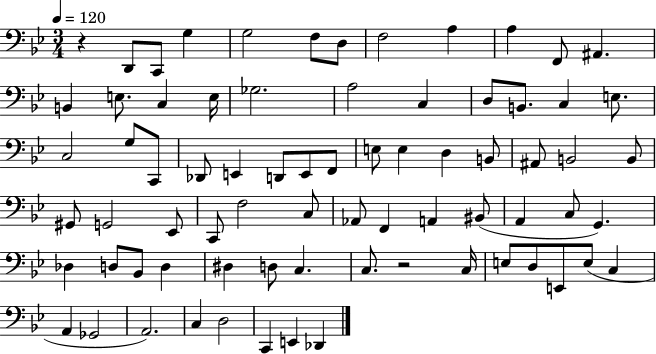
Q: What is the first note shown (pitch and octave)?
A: D2